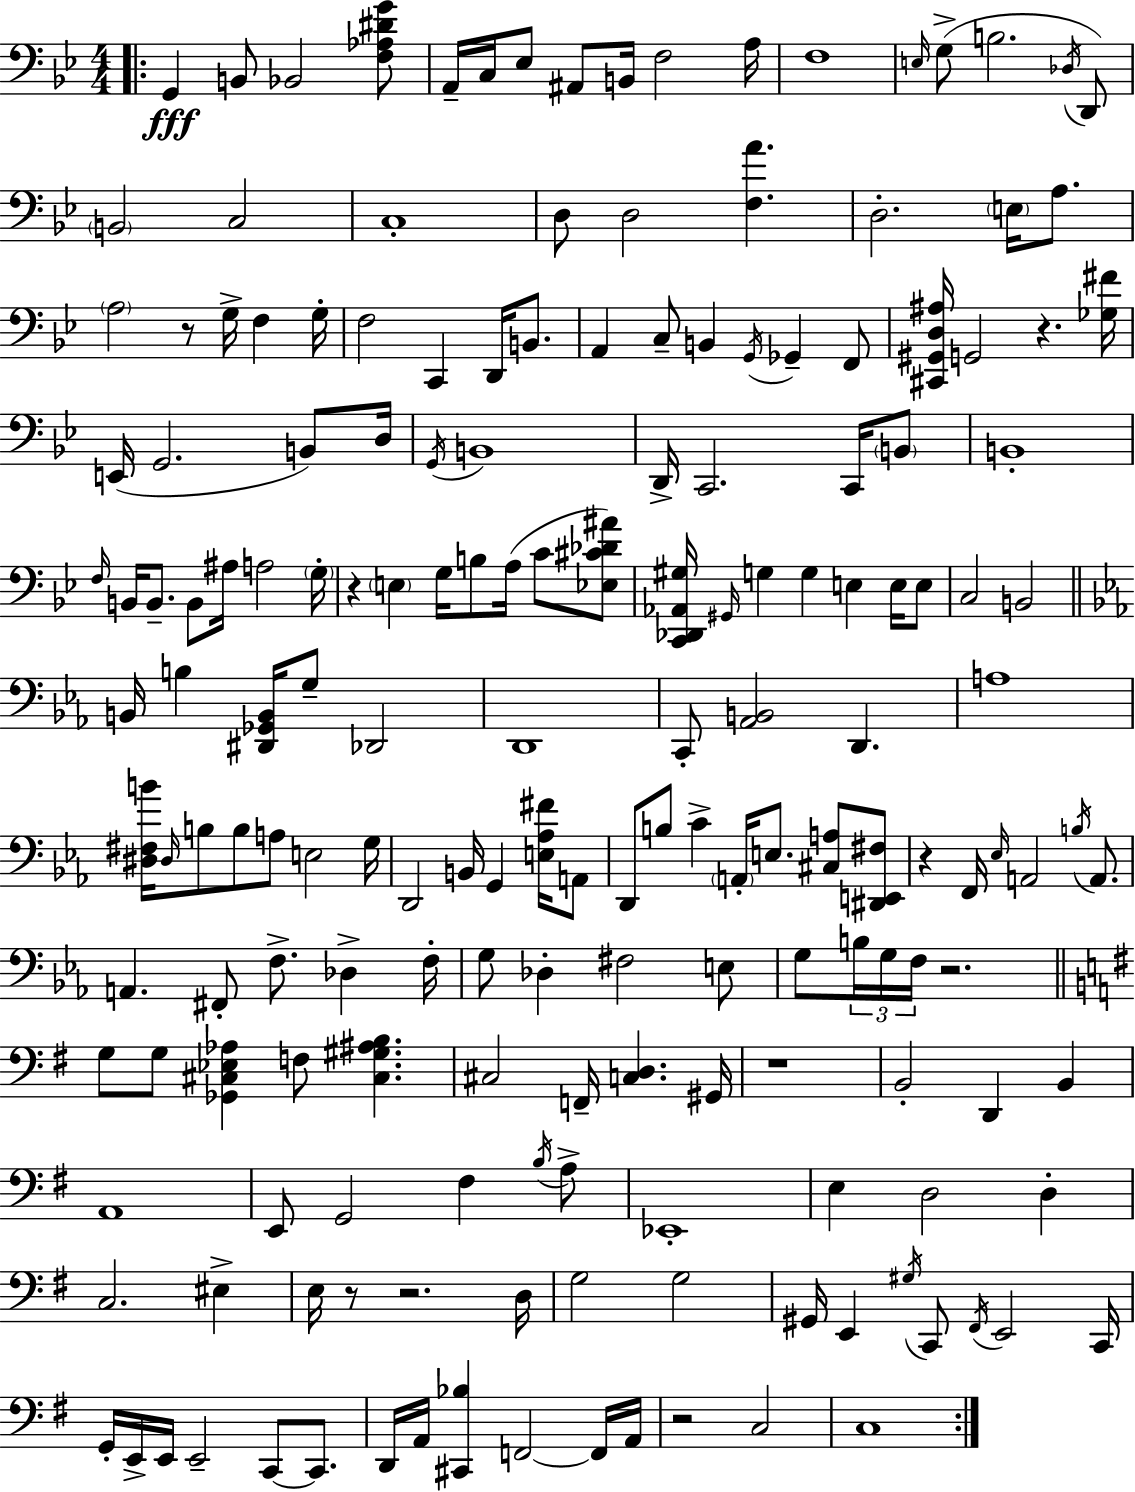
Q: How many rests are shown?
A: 9